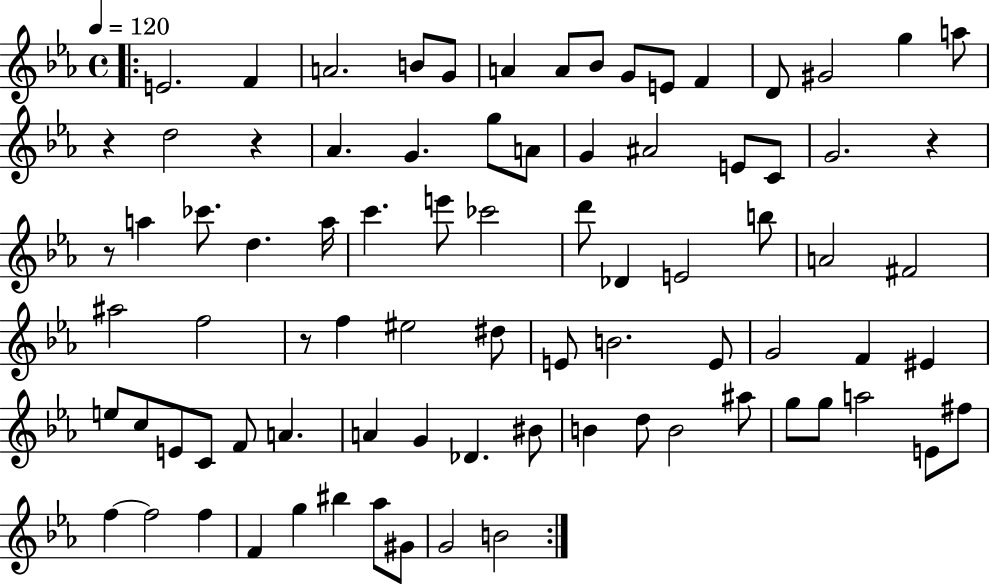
{
  \clef treble
  \time 4/4
  \defaultTimeSignature
  \key ees \major
  \tempo 4 = 120
  \repeat volta 2 { \bar ".|:" e'2. f'4 | a'2. b'8 g'8 | a'4 a'8 bes'8 g'8 e'8 f'4 | d'8 gis'2 g''4 a''8 | \break r4 d''2 r4 | aes'4. g'4. g''8 a'8 | g'4 ais'2 e'8 c'8 | g'2. r4 | \break r8 a''4 ces'''8. d''4. a''16 | c'''4. e'''8 ces'''2 | d'''8 des'4 e'2 b''8 | a'2 fis'2 | \break ais''2 f''2 | r8 f''4 eis''2 dis''8 | e'8 b'2. e'8 | g'2 f'4 eis'4 | \break e''8 c''8 e'8 c'8 f'8 a'4. | a'4 g'4 des'4. bis'8 | b'4 d''8 b'2 ais''8 | g''8 g''8 a''2 e'8 fis''8 | \break f''4~ f''2 f''4 | f'4 g''4 bis''4 aes''8 gis'8 | g'2 b'2 | }
}